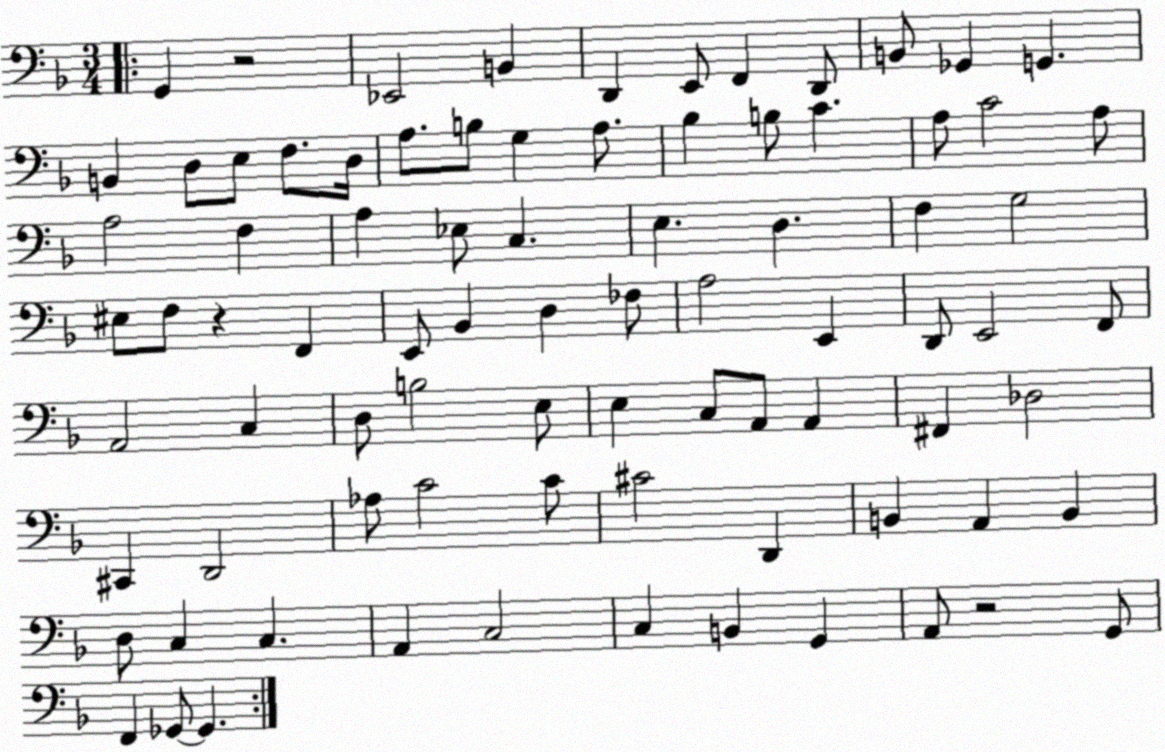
X:1
T:
M:3/4
L:1/8
K:F clef=bass
|: G,,2 z4 | _E,,4 =B,,2 | D,,2 E,, F,,2 D,, | =B,, _G,,2 =G,,3 |
=B,,2 D, E, F,3/2 D,/2 | A,3/2 =B, G,2 A,3/2 | B,2 =B, C3 | A, C4 A, |
A,4 F,2 | A,2 _E, C,3 | E,3 D,3 | F,2 G,4 |
^E, F, z2 F,,2 | E,, B,,2 D,2 _F, | A,4 E,,2 | D,, E,,4 F,, |
A,,4 C,2 | D, =B,4 E, | E,2 C, A,, A,,2 | ^F,,2 _D,4 |
^C,,2 D,,4 | _A, C4 C | ^C4 D,,2 | =B,,2 A,,2 =B,,2 |
D, C,2 C,3 | A,,2 C,4 | C,2 =B,,2 G,,2 | A,, z4 G,, |
F,,2 _G,,- _G,,3 :|